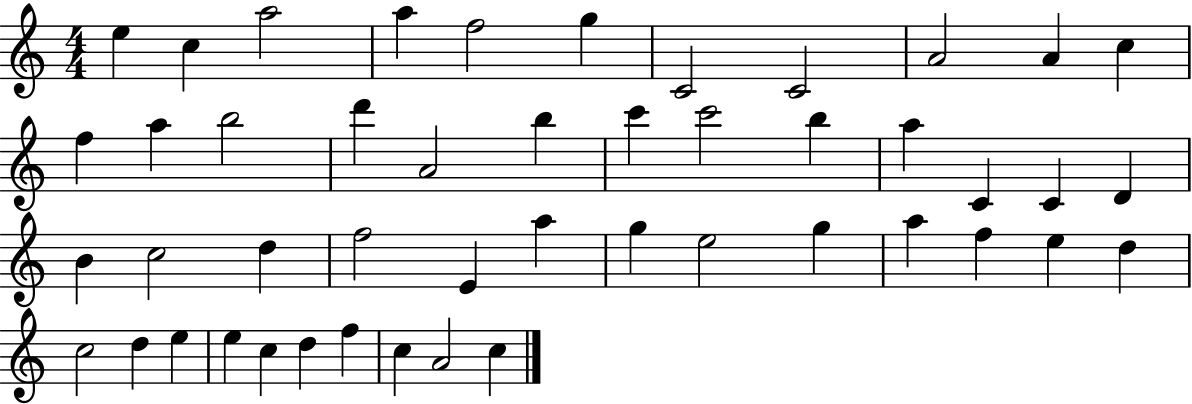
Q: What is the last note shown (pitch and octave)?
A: C5